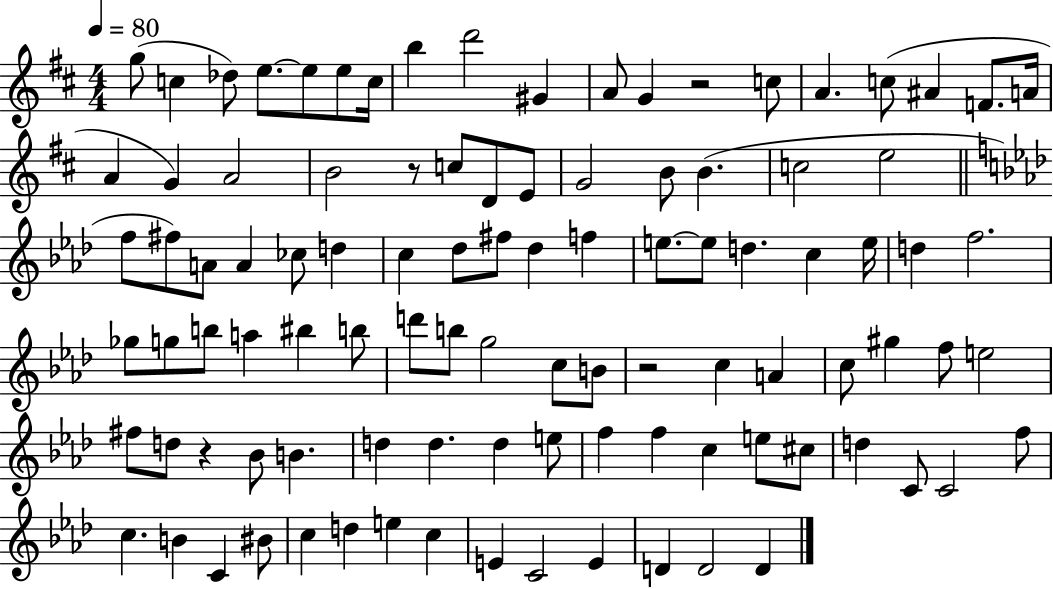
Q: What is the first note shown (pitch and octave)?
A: G5